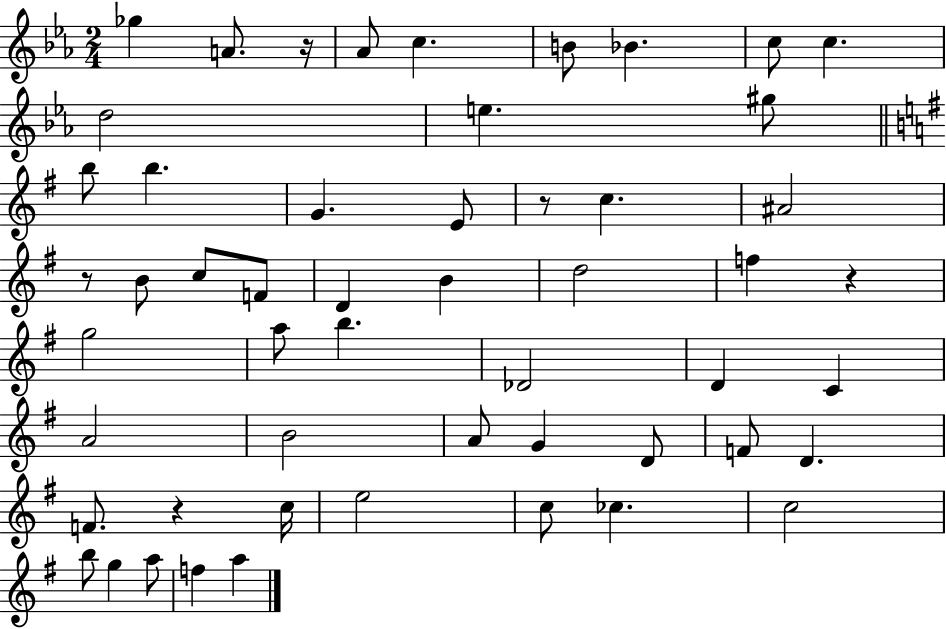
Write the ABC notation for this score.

X:1
T:
M:2/4
L:1/8
K:Eb
_g2 =A3/2 z/2 | A c3 | =B _B3 | c c3 |
d4 | =e3 ^g ||
K:Em
b b3 | G3 E | z c3 | ^A4 |
z B c =F | D2 B2 | d4 | =f2 z2 |
g4 | a b3 | _D4 | D2 C2 |
A4 | B4 | A G2 D | =F D3 |
=F3/2 z2 c/2 | e4 | c _c3 | c4 |
b g2 a | =f2 a2 |]